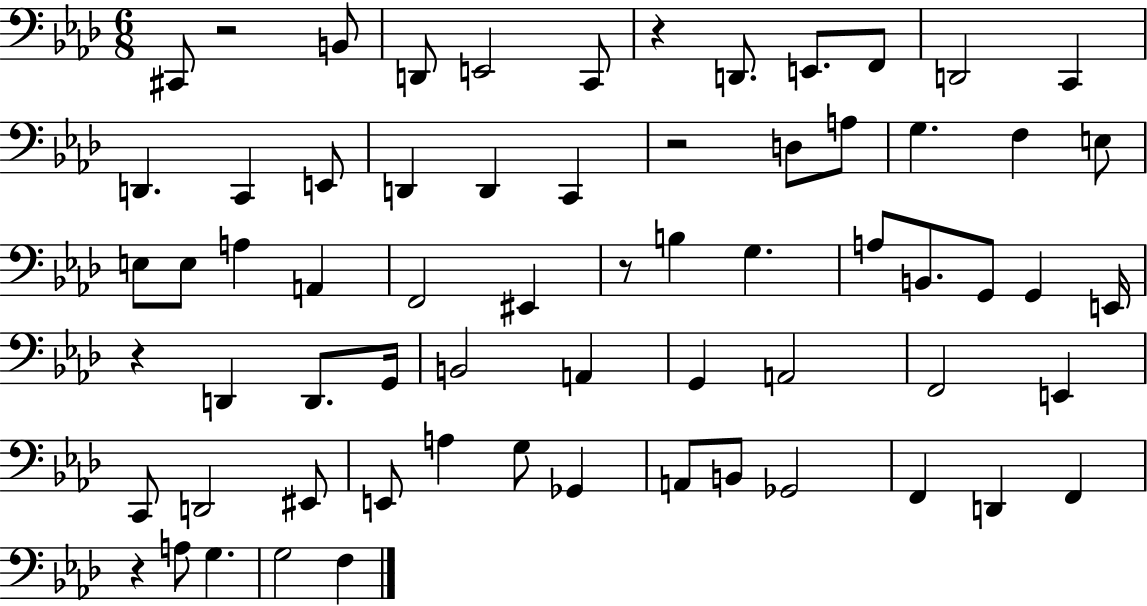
{
  \clef bass
  \numericTimeSignature
  \time 6/8
  \key aes \major
  cis,8 r2 b,8 | d,8 e,2 c,8 | r4 d,8. e,8. f,8 | d,2 c,4 | \break d,4. c,4 e,8 | d,4 d,4 c,4 | r2 d8 a8 | g4. f4 e8 | \break e8 e8 a4 a,4 | f,2 eis,4 | r8 b4 g4. | a8 b,8. g,8 g,4 e,16 | \break r4 d,4 d,8. g,16 | b,2 a,4 | g,4 a,2 | f,2 e,4 | \break c,8 d,2 eis,8 | e,8 a4 g8 ges,4 | a,8 b,8 ges,2 | f,4 d,4 f,4 | \break r4 a8 g4. | g2 f4 | \bar "|."
}